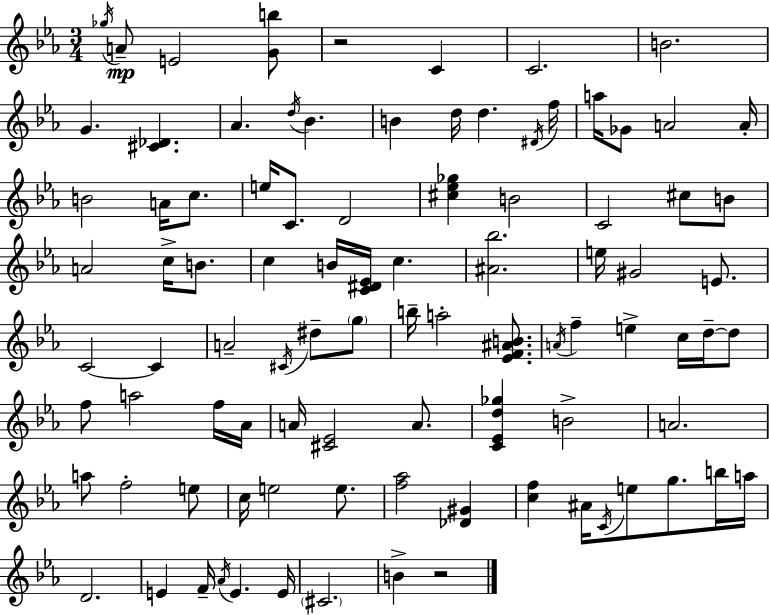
X:1
T:
M:3/4
L:1/8
K:Cm
{/_g/2} !mp!!tenuto!=A =E4 [=G=b] | z4 C2 | C6 | =B6 |
G3 [^C_D]3 | A3 {/d/2} B3 | =B2 d/2 d3 {/^D/2} f/2 | =a/2 _G =A4 .=A/2 |
=B4 =A/2 c3/2 | =e/2 C3/2 D4 | [^ce_g]2 =B4 | C4 ^c =B |
=A4 !accent!c/2 =B3/2 | c2 =B/2 [C^DE]/2 c3 | [^Ab]6 | =e/2 ^G4 =E3/2 |
C4- C2 | !tenuto!=A4 {/^C/2} !tenuto!^d g | !tenuto!=b/2 .=a4 [EF^A=B]3/2 | {/=A/2} !tenuto!f2 !accent!=e2 c/2 !tenuto!d/2- d |
f =a4 f/2 _A/2 | =A/2 [^CE]4 =A3/2 | [CEd_g]2 !accent!=B4 | =A6 |
=a .f4 =e | c/2 =e4 =e3/2 | [fa]4 [_D^G]2 | [cf]2 ^A/2 {/C/2} =e g3/2 =b/2 =a/2 |
D6 | =E2 !tenuto!F/2 {/A/2} =E3 =E/2 | ^C6 | !accent!=B2 z4 |]